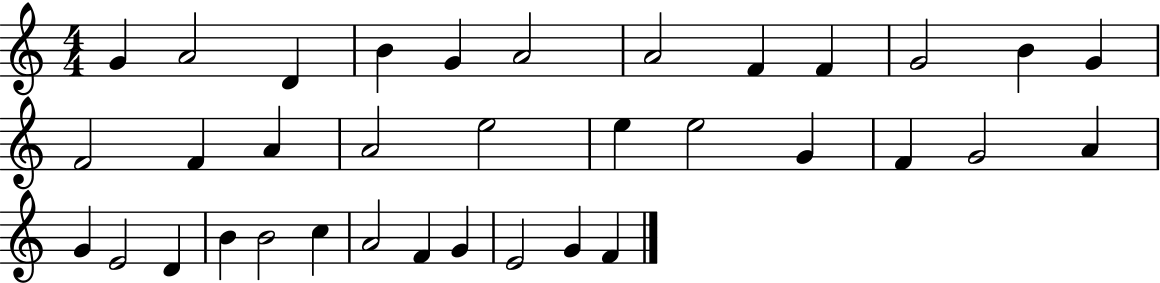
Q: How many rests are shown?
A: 0